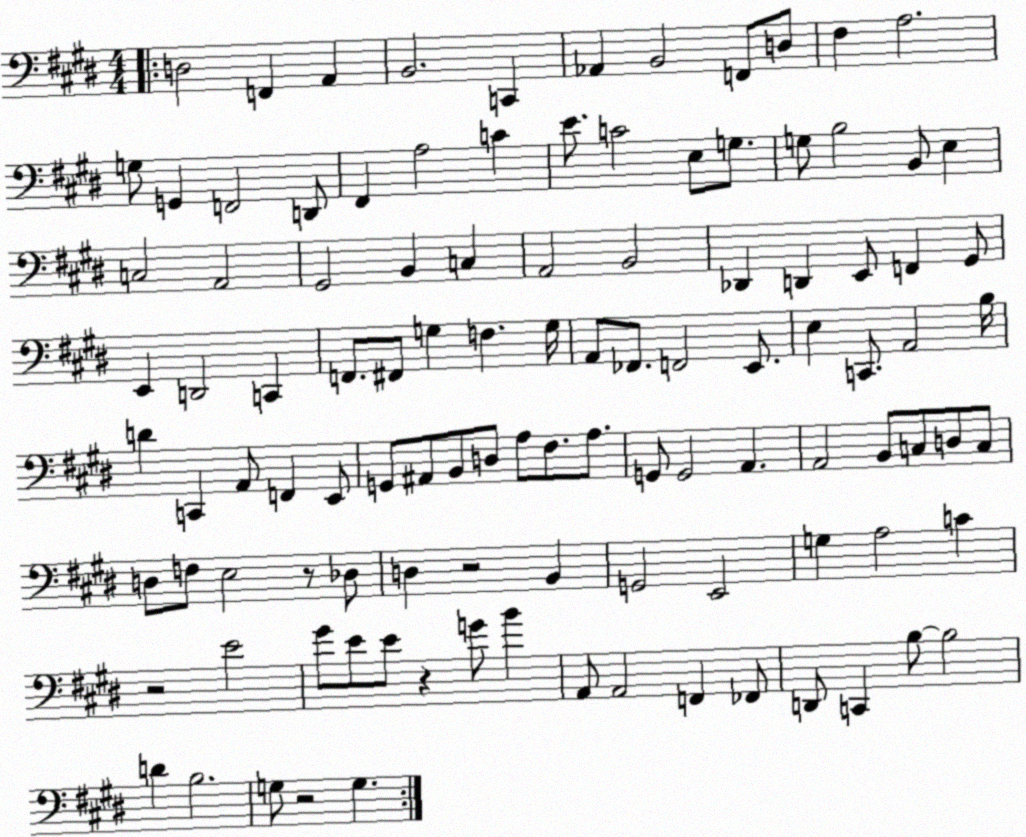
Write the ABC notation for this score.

X:1
T:
M:4/4
L:1/8
K:E clef=bass
|: =D,4 =F,,2 A,,2 | B,,6 =C,,2 | _A,,2 B,,4 =F,, =D, | F,2 A,6 |
=G, =G,,2 =F,,4 =D,, | F,,2 A,4 =C2 | E3/2 =C4 E, =G,3/2 | =G, B,4 B,, E,2 |
=C,4 A,,4 | G,,4 B,,2 =C,2 | A,,4 B,,4 | _D,,2 =D,,2 E,, =F,,2 G,, |
E,,2 =D,,4 =C,,2 | =F,,3/2 ^F,, =G,2 =F,3 =G,/2 | A,, _F,,3/2 =F,,4 E,,3/2 | E,2 =C,,3/2 A,,4 B,/2 |
=D2 =C,,2 A,, =F,,2 E,, | =G,, ^A,, B,, =D, =A, F,3/2 =A,3/2 | =G,, =G,,4 A,,3 | A,,4 B,, =C, =D, =C, |
=D, =F, E,4 z _D, | =D,2 z4 B,,2 | =G,,4 E,,4 | =G,2 A,4 =C2 |
z4 E4 | G E E z2 =G B2 | A,, A,,4 =F,,2 _F,, | =D,, =C,,2 B,- B,4 |
=D2 B,6 | =G, z4 =G,3 :|